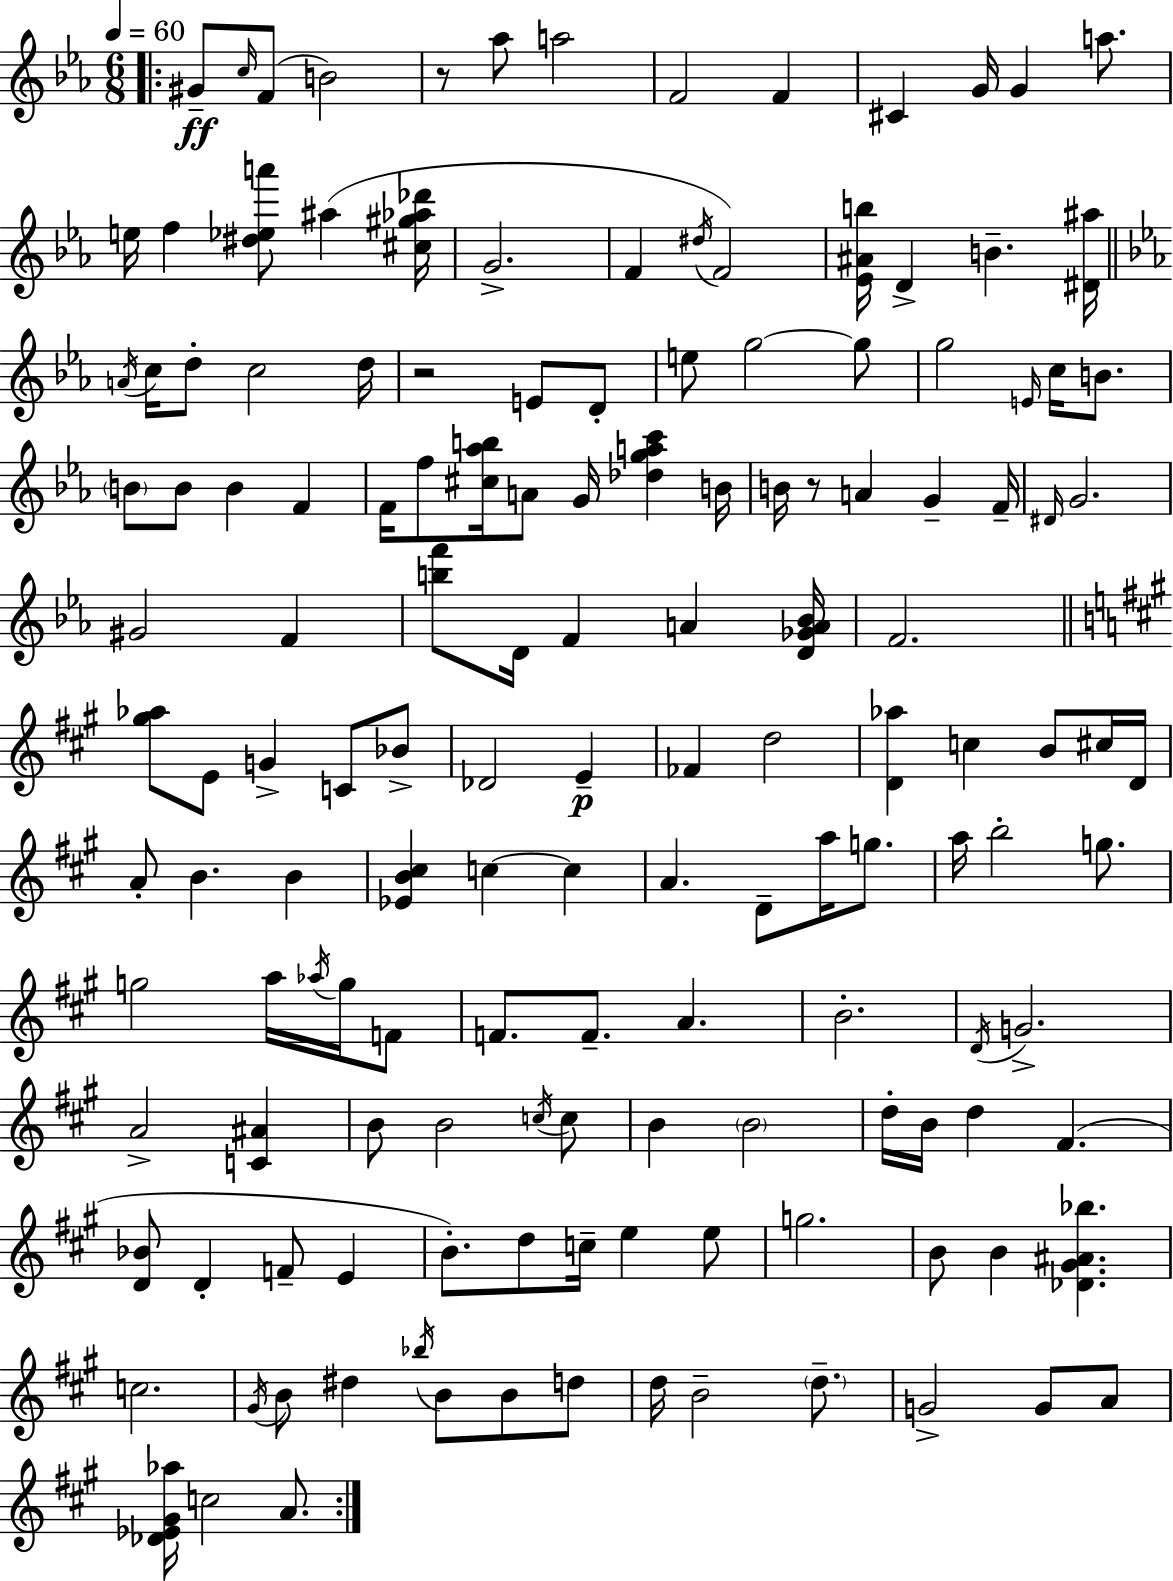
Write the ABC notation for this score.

X:1
T:
M:6/8
L:1/8
Q:1/4=60
K:Eb
|: !ff!!tenuto!^G {c/2} (F =B4) | z a =a4 | F4 F2 | ^C2 G/2 G2 =a3/2 |
=e/2 f2 [^d_e=a'] (^a2 [^c^g_a_d']/2 | !accent!G6 | F2 {/^d/2} F4) | [E^A=b]/2 !accent!D2 !tenuto!=B3 [^D^a]/2 ||
K:Cm
{/=A/2} c/2 .d c4 d/2 | z4 =E .D | =e g4- g | g4 {=E/2} c/2 =B3/2 |
=B =B =B2 F2 | F/2 f [^ca=b]/2 =A G/2 [_dg=a=c']2 =B/2 | =B/2 z =A2 !tenuto!G2 !tenuto!F/2 | {^D/2} G6 |
^G4 F2 | [=bf'] D/2 F2 =A2 [D_G=A_B]/2 | F6 ||
K:A
[g_a] E !accent!=G2 =C !accent!_B | _D4 !p!!tenuto!E2 | _F2 d4 | [D_a]2 =c2 B ^c/2 D/2 |
.A B3 B2 | [_EBc]2 =c2- =c2 | A3 !tenuto!D a/2 =g3/2 | a/2 .b4 =g3/2 |
=g4 a/2 {/_a/2} =g/2 =F | =F3/2 !tenuto!=F3/2 A3 | .B6 | {/D/2} !accent!=G6 |
!accent!A4 [=C^A]2 | B B4 {/=c/2} =c | B2 B4 | .d/2 B/2 d2 (F3 |
[D_B] .D2 !tenuto!=F E2 | .B3/2) d !tenuto!=c/2 e2 e | =g6 | B B2 [_DG^A_b]3 |
=c6 | {/G/2} B ^d2 {/_b/2} =B =B =d | d/2 !tenuto!B4 !tenuto!d3/2 | !accent!=G4 =G A |
[_D_EG_a]/2 =c4 =A3/2 :|